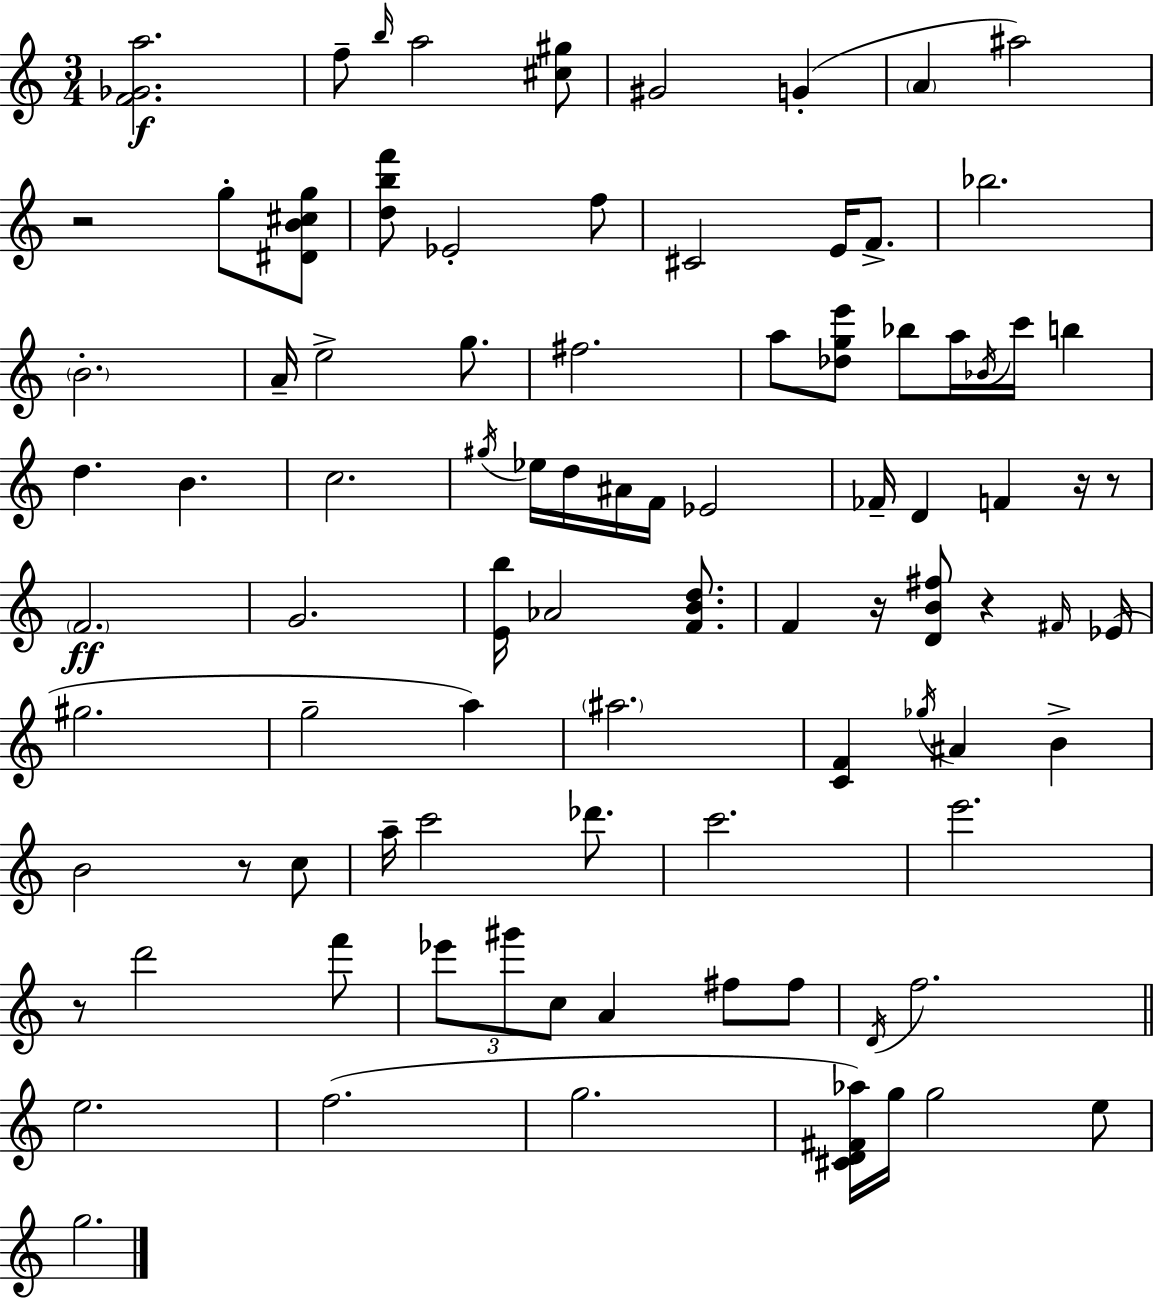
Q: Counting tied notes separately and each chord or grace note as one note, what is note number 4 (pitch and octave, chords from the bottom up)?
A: A5